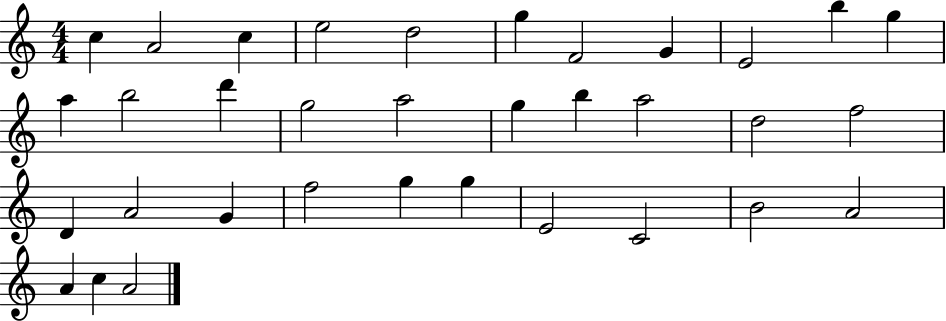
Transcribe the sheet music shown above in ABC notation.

X:1
T:
M:4/4
L:1/8
K:C
c2 A4 c2 | e4 d4 | g2 F4 G2 | E4 b2 g2 |
a2 b4 d'2 | g4 a4 | g2 b2 a4 | d4 f4 |
D2 A4 G2 | f4 g2 g2 | E4 C4 | B4 A4 |
A2 c2 A4 |]